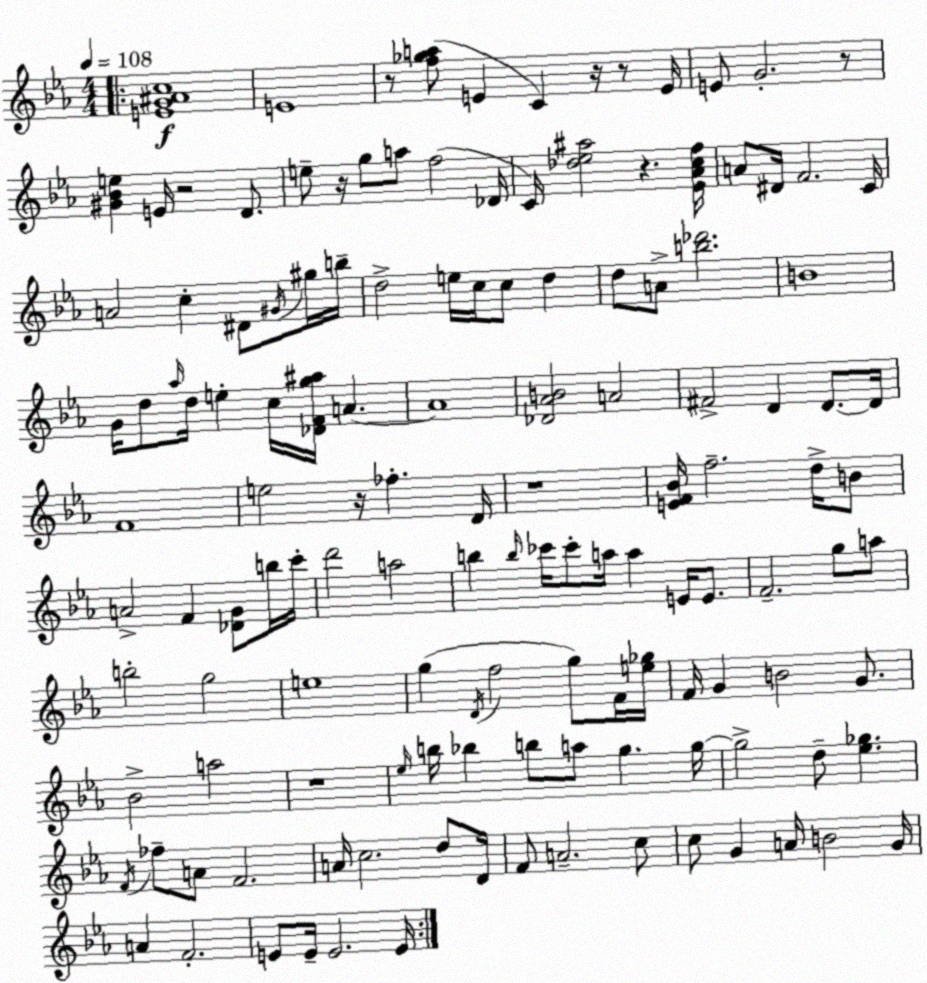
X:1
T:
M:4/4
L:1/8
Q:1/4=108
K:Eb
|: !f![=EG^Ac]8 | =E8 | z ([f_g=a] =E2 C2) z/2 z =E/2 | =E .G6 z |
[^GB=e]2 =E/2 z4 D3/2 | !tenuto!=e z/2 g =a (f4 _D/2 | C/2) [_de^a]4 z3 [E_Acf]/2 | =A ^D/2 F6 C/2 |
=A4 .c2 ^D {/^G/2} ^g/2 !tenuto!=b/2 | !accent!d4 =e/2 c/2 c d2 | d !accent!=A [=b_d']6 | =B8 |
G/2 d {a/2} d/2 .=e2 c/2 [_DFg^a]/2 =A3- | =A8 | [_DA=B]4 =A4 | !accent!^F4 D2 D3/2- D/2 |
F8 | =e4 z/2 ._f3 D/2 | z8 | [=EFB]/2 !tenuto!f6 !accent!d/2 =B |
!accent!=A4 F2 [_DG] =b/2 .c'/2 | d'4 =a4 | =b2 {=b/2} _c'/2 ._c' =a/2 =a2 =E/2 =E3/2 | !tenuto!F6 g =a |
.=b4 g4 | =e8 | (g2 {/D/2} f4 g) F/2 [=e_g]/2 | F/2 G2 =B4 G3/2 |
!accent!B4 =a4 | z8 | {e/2} =b/2 _b2 =b =a g3 g/2- | !accent!g4 !tenuto!d [e_g]3 |
{/F/2} !tenuto!_f =A =F6 | =A/2 c6 d D/2 | F !tenuto!=A6 c | c G2 =A/2 =B4 G/2 |
=A2 .F6 | =E !tenuto!=E/2 =E6 =E/2 :|